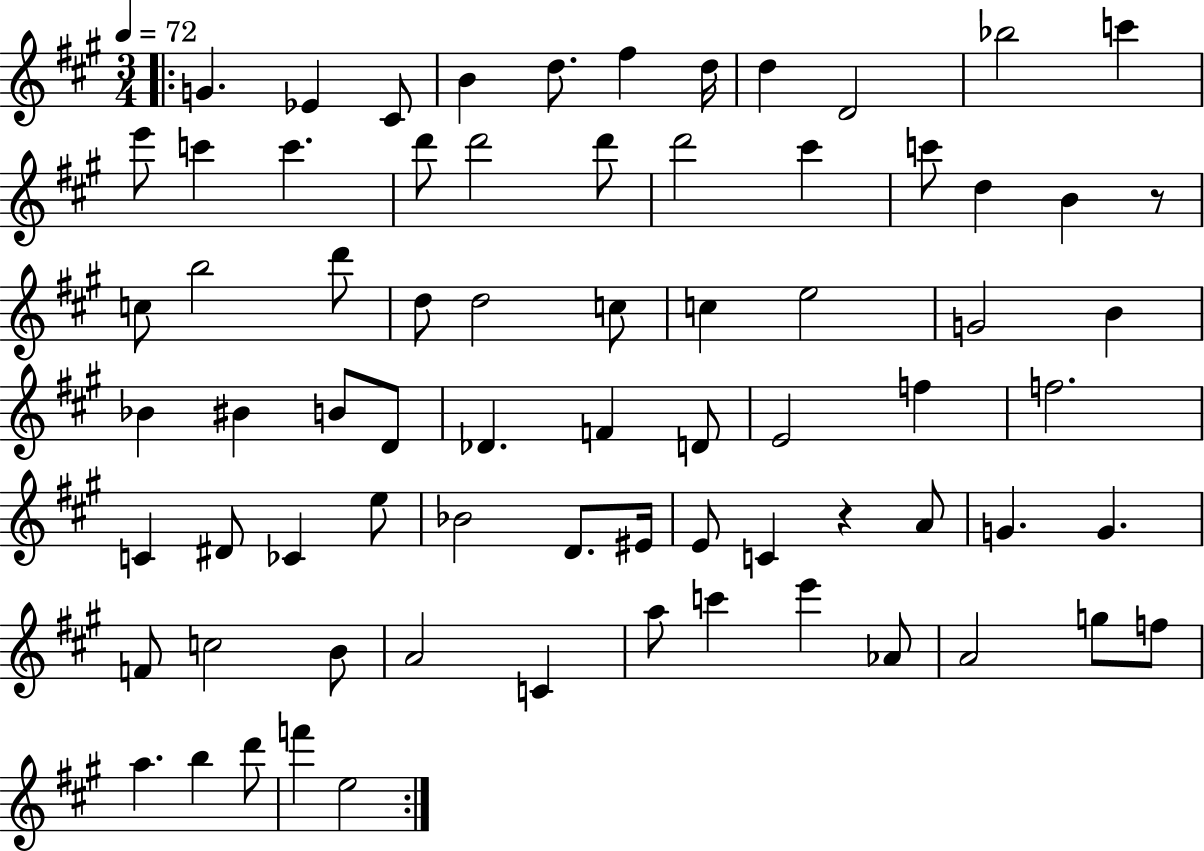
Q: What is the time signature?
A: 3/4